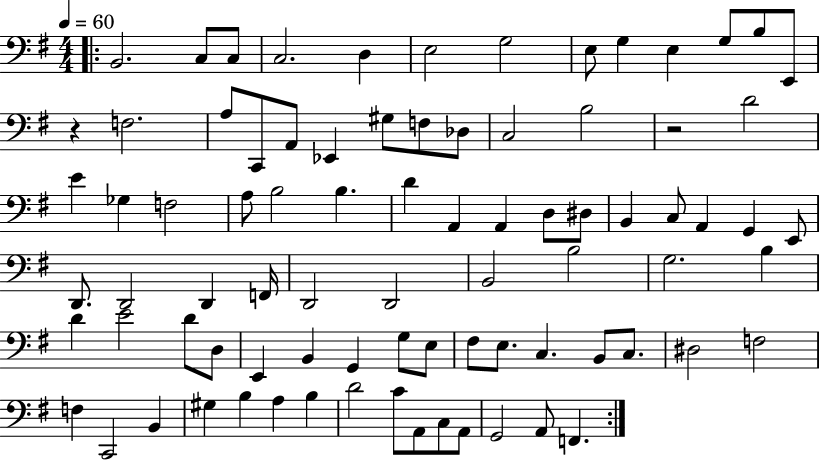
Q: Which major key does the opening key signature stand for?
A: G major